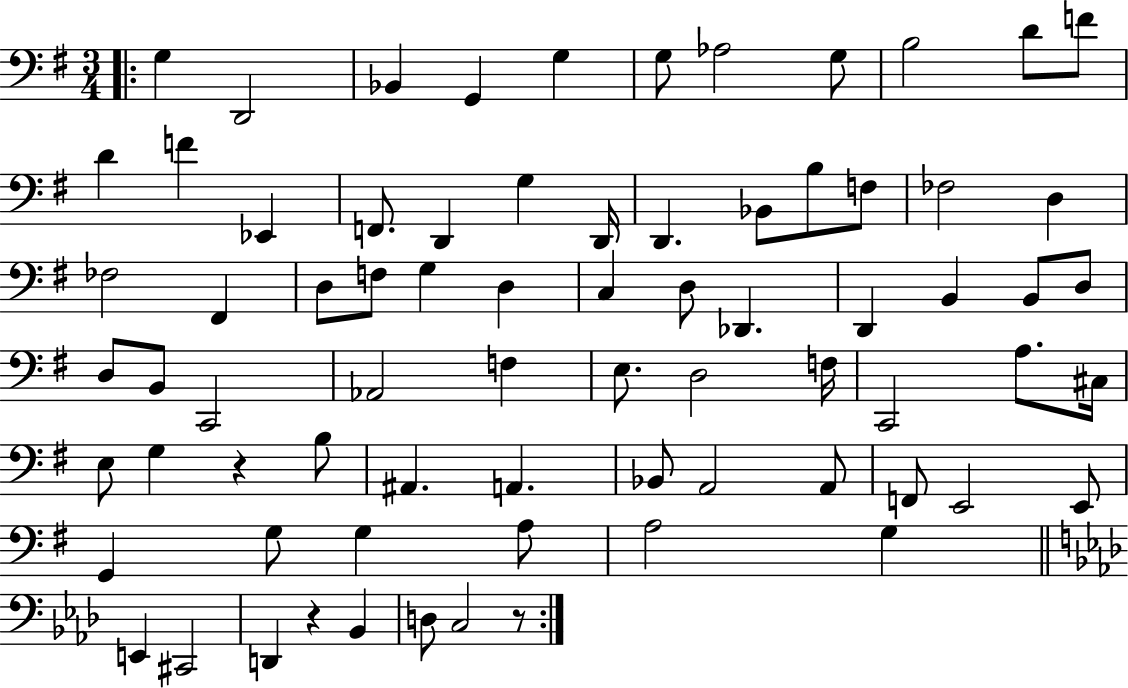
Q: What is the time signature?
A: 3/4